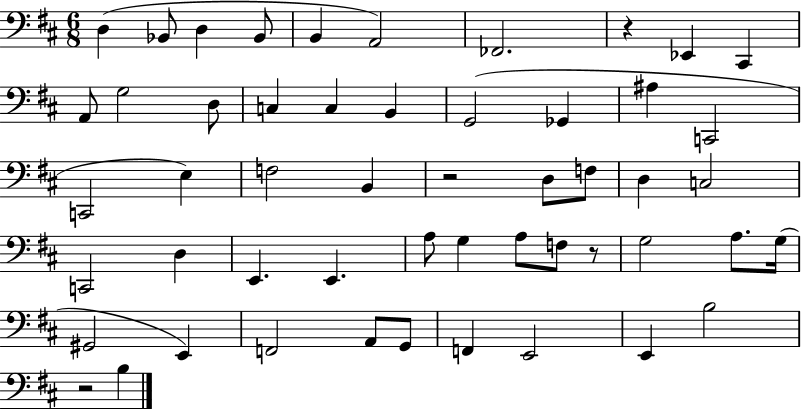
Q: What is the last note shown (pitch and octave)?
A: B3